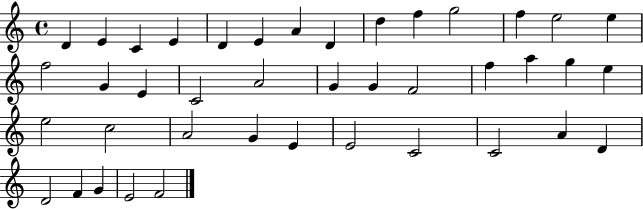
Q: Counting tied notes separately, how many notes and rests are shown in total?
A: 41